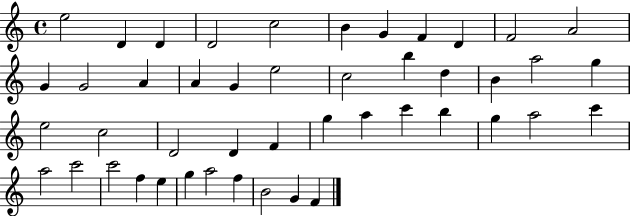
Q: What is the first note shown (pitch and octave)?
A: E5